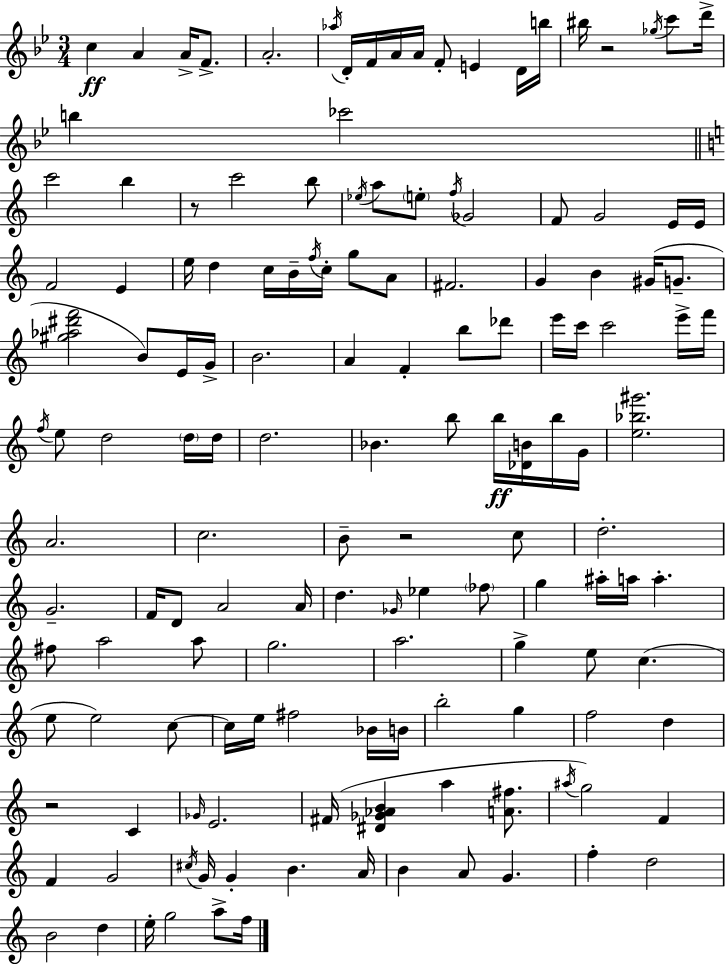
X:1
T:
M:3/4
L:1/8
K:Gm
!ff!c2 A2 !accent!A/2 !accent!F3/2 | .A6 | {/_a/2} .D/2 F/2 =A/2 =A/2 .F =E2 D/2 =b/2 | ^b/2 z4 {/_g/2} c' !accent!d'/2 |
=b2 _c'4 ||
K:Am
c'4 b2 | z c'4 b | {/_e/2} a .=e {/f/2} _G4 | F G4 E/2 E/2 |
F4 E2 | e/2 d2 c/2 !tenuto!B/2 {/f/2} .c/2 g A | ^F6 | G2 B2 (^G/2 !tenuto!=G3/2 |
[^g_a^d'f']4 B) E/2 !accent!=G/2 | B6 | A2 .F2 b _d' | e'/2 c'/2 c'4 !accent!e'/2 f'/2 |
{/f/2} e d4 d/2 d/2 | d6 | _B3 =b !ff!=b/2 [_D=B]/2 =b/2 G/2 | [e_b^g']6 |
A6 | c6 | !tenuto!B z4 c | .d6 |
!tenuto!G6 | F/2 D A4 A/2 | d3 {_G/2} _e2 _f | g2 .^a/2 =a/2 .=a3 |
^f a4 a | g6 | a6 | !accent!g2 e (c3 |
e e4) c- | c/2 e/2 ^f4 _B/2 =B/2 | .b4 g2 | f4 d2 |
z4 C2 | {_G/2} E6 | (^F/2 [^D_G_AB]2 =a2 [=A^f]3/2 | {/^a/2} g4) F2 |
F2 G4 | {/^c/2} G/2 .G2 B3 A/2 | B2 A G3 | .f2 d4 |
B4 d2 | .e/2 g4 !accent!a f/2 |]